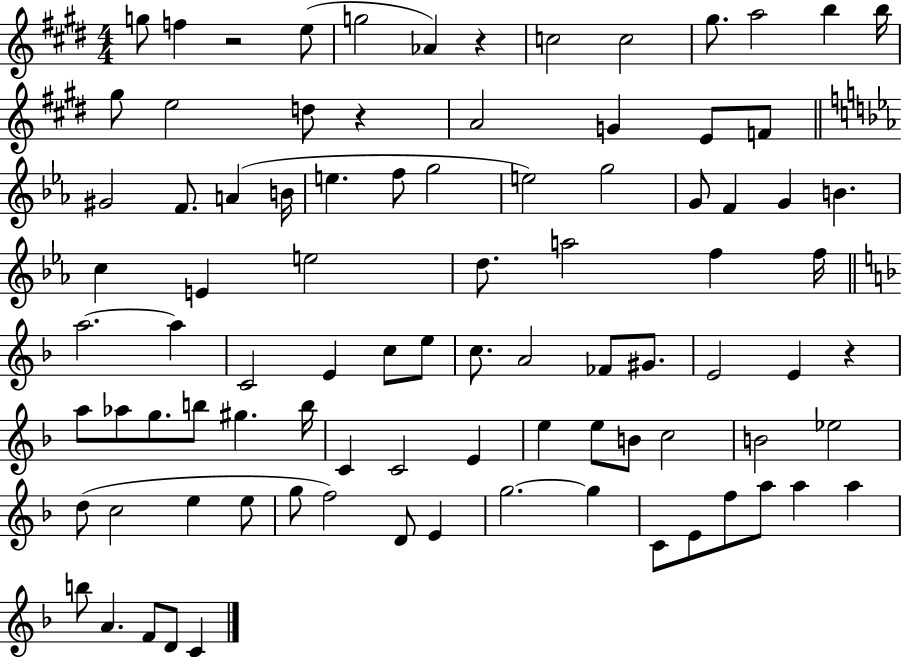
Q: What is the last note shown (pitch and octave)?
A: C4